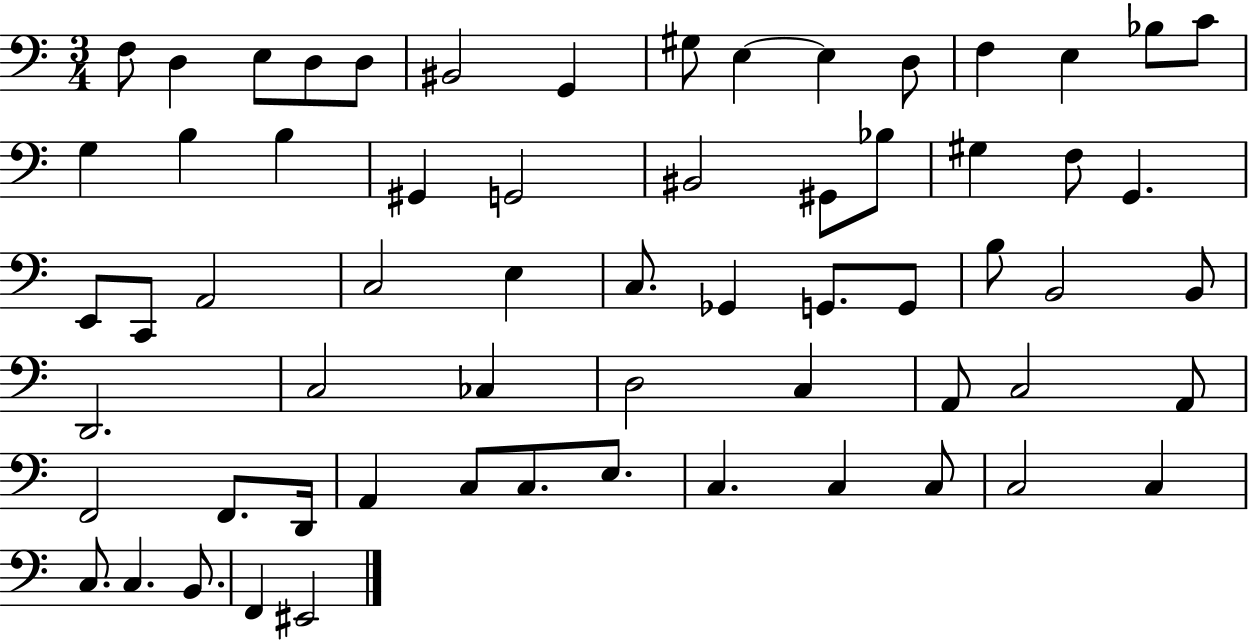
{
  \clef bass
  \numericTimeSignature
  \time 3/4
  \key c \major
  f8 d4 e8 d8 d8 | bis,2 g,4 | gis8 e4~ e4 d8 | f4 e4 bes8 c'8 | \break g4 b4 b4 | gis,4 g,2 | bis,2 gis,8 bes8 | gis4 f8 g,4. | \break e,8 c,8 a,2 | c2 e4 | c8. ges,4 g,8. g,8 | b8 b,2 b,8 | \break d,2. | c2 ces4 | d2 c4 | a,8 c2 a,8 | \break f,2 f,8. d,16 | a,4 c8 c8. e8. | c4. c4 c8 | c2 c4 | \break c8. c4. b,8. | f,4 eis,2 | \bar "|."
}